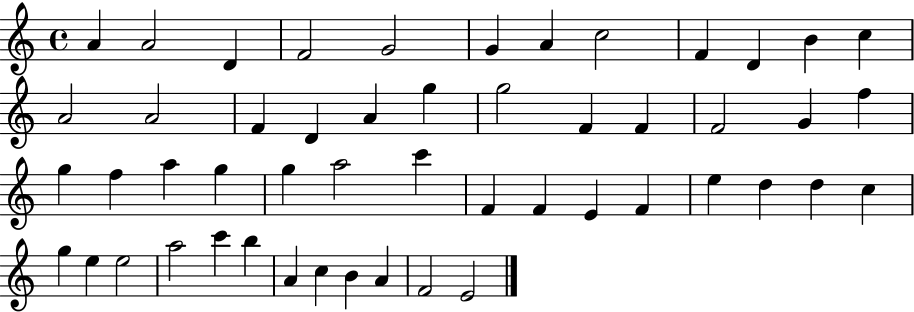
A4/q A4/h D4/q F4/h G4/h G4/q A4/q C5/h F4/q D4/q B4/q C5/q A4/h A4/h F4/q D4/q A4/q G5/q G5/h F4/q F4/q F4/h G4/q F5/q G5/q F5/q A5/q G5/q G5/q A5/h C6/q F4/q F4/q E4/q F4/q E5/q D5/q D5/q C5/q G5/q E5/q E5/h A5/h C6/q B5/q A4/q C5/q B4/q A4/q F4/h E4/h